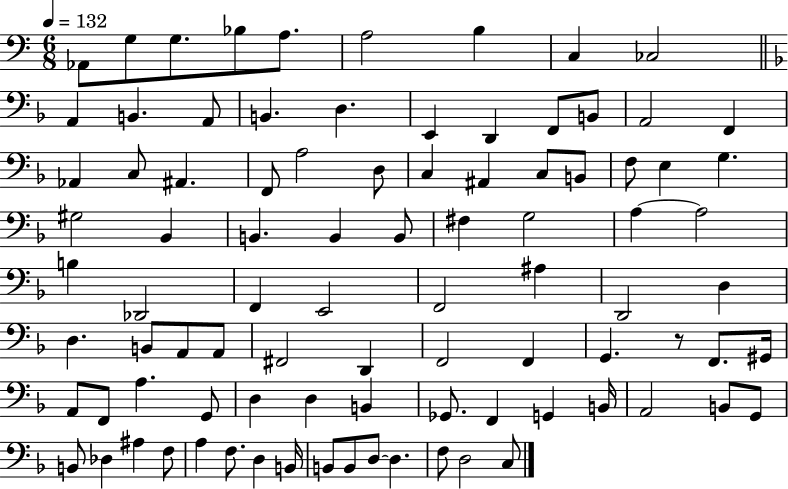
X:1
T:
M:6/8
L:1/8
Q:1/4=132
K:C clef=bass
_A,, G, G,3/2 _B, =A,3/2 | A,4 B,2 | C,2 _C,4 ||
K:F clef=bass
A,,2 =B,,3 A,, | =B,,3 D,3 | E,,2 D,,2 F,, =B,, | A,,4 F,,2 |
_A,,2 C, ^A,,3 | F,, A,4 D, | C,2 ^A,,2 C, =B,, | F, E,2 G,3 |
^G,4 B,,2 | =B,,3 =B,,2 =B,, | ^F,2 G,4 | A,2- A,4 |
=B,2 _D,,4 | F,,2 E,,4 | F,,4 ^A,2 | D,,4 D,2 |
D,3 =B,, A,, A,, | ^F,,4 D,,2 | F,,4 F,,2 | G,,3 z F,,3/2 ^G,,/2 |
A,, F,, A,3 G,, | D,2 D,2 =B,,2 | _G,,3/2 F,,2 =G,,2 =B,,/2 | A,,4 =B,, G,, |
=B,, _D,2 ^A,2 F, | A,2 F,3/2 D,2 =B,,/2 | =B,, =B,, D,- D,3 | F, D,4 C, |]